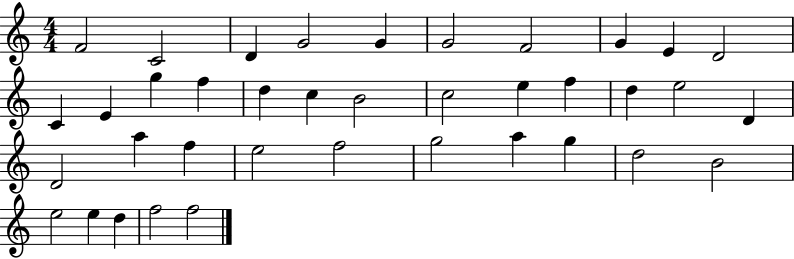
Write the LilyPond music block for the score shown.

{
  \clef treble
  \numericTimeSignature
  \time 4/4
  \key c \major
  f'2 c'2 | d'4 g'2 g'4 | g'2 f'2 | g'4 e'4 d'2 | \break c'4 e'4 g''4 f''4 | d''4 c''4 b'2 | c''2 e''4 f''4 | d''4 e''2 d'4 | \break d'2 a''4 f''4 | e''2 f''2 | g''2 a''4 g''4 | d''2 b'2 | \break e''2 e''4 d''4 | f''2 f''2 | \bar "|."
}